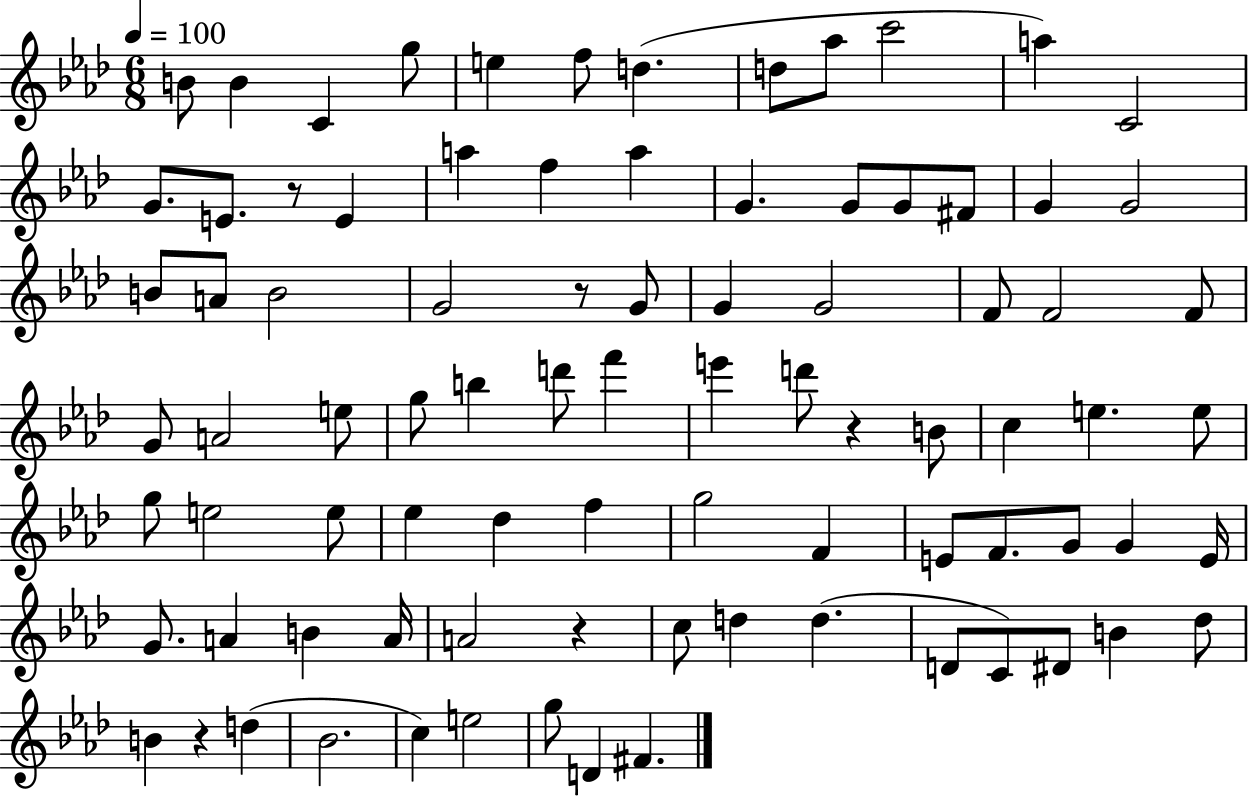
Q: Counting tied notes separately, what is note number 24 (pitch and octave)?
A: G4